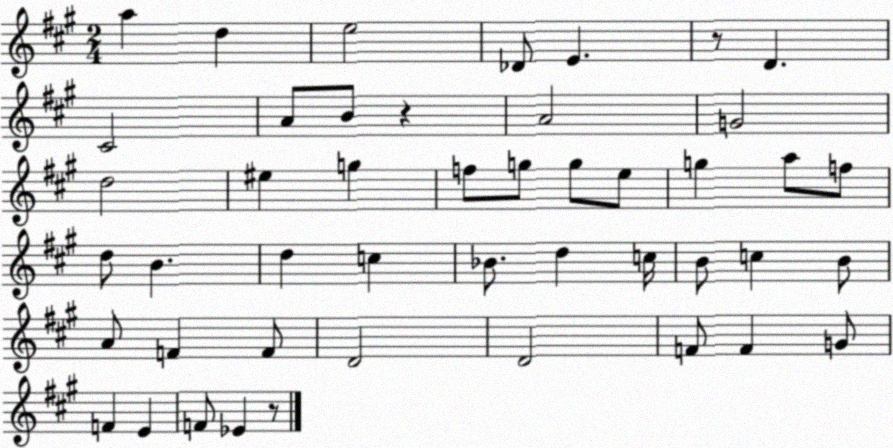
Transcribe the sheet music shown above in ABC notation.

X:1
T:
M:2/4
L:1/8
K:A
a2 d2 | e4 | _D E3 | z D3 |
C4 | A B z2 | A4 | =G4 |
d4 | ^e2 =g2 | =f =g =g e | =g2 a =f |
d B3 | d2 =c2 | _B3/2 d2 =c/2 | B =c2 B |
A =F2 =F | D4 | D4 | =F =F2 =G |
=F2 E2 | =F _E2 z |]